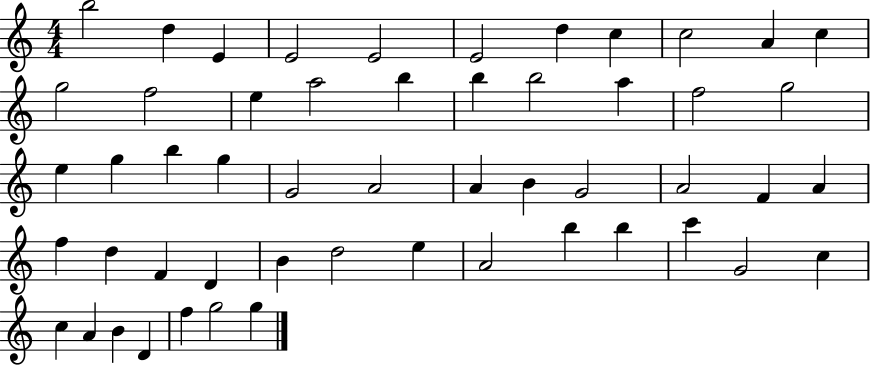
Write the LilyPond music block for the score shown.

{
  \clef treble
  \numericTimeSignature
  \time 4/4
  \key c \major
  b''2 d''4 e'4 | e'2 e'2 | e'2 d''4 c''4 | c''2 a'4 c''4 | \break g''2 f''2 | e''4 a''2 b''4 | b''4 b''2 a''4 | f''2 g''2 | \break e''4 g''4 b''4 g''4 | g'2 a'2 | a'4 b'4 g'2 | a'2 f'4 a'4 | \break f''4 d''4 f'4 d'4 | b'4 d''2 e''4 | a'2 b''4 b''4 | c'''4 g'2 c''4 | \break c''4 a'4 b'4 d'4 | f''4 g''2 g''4 | \bar "|."
}